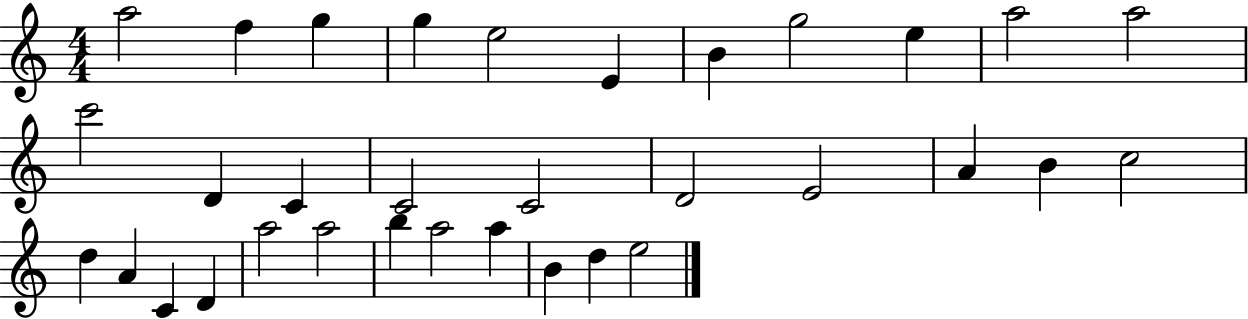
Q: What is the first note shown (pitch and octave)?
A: A5